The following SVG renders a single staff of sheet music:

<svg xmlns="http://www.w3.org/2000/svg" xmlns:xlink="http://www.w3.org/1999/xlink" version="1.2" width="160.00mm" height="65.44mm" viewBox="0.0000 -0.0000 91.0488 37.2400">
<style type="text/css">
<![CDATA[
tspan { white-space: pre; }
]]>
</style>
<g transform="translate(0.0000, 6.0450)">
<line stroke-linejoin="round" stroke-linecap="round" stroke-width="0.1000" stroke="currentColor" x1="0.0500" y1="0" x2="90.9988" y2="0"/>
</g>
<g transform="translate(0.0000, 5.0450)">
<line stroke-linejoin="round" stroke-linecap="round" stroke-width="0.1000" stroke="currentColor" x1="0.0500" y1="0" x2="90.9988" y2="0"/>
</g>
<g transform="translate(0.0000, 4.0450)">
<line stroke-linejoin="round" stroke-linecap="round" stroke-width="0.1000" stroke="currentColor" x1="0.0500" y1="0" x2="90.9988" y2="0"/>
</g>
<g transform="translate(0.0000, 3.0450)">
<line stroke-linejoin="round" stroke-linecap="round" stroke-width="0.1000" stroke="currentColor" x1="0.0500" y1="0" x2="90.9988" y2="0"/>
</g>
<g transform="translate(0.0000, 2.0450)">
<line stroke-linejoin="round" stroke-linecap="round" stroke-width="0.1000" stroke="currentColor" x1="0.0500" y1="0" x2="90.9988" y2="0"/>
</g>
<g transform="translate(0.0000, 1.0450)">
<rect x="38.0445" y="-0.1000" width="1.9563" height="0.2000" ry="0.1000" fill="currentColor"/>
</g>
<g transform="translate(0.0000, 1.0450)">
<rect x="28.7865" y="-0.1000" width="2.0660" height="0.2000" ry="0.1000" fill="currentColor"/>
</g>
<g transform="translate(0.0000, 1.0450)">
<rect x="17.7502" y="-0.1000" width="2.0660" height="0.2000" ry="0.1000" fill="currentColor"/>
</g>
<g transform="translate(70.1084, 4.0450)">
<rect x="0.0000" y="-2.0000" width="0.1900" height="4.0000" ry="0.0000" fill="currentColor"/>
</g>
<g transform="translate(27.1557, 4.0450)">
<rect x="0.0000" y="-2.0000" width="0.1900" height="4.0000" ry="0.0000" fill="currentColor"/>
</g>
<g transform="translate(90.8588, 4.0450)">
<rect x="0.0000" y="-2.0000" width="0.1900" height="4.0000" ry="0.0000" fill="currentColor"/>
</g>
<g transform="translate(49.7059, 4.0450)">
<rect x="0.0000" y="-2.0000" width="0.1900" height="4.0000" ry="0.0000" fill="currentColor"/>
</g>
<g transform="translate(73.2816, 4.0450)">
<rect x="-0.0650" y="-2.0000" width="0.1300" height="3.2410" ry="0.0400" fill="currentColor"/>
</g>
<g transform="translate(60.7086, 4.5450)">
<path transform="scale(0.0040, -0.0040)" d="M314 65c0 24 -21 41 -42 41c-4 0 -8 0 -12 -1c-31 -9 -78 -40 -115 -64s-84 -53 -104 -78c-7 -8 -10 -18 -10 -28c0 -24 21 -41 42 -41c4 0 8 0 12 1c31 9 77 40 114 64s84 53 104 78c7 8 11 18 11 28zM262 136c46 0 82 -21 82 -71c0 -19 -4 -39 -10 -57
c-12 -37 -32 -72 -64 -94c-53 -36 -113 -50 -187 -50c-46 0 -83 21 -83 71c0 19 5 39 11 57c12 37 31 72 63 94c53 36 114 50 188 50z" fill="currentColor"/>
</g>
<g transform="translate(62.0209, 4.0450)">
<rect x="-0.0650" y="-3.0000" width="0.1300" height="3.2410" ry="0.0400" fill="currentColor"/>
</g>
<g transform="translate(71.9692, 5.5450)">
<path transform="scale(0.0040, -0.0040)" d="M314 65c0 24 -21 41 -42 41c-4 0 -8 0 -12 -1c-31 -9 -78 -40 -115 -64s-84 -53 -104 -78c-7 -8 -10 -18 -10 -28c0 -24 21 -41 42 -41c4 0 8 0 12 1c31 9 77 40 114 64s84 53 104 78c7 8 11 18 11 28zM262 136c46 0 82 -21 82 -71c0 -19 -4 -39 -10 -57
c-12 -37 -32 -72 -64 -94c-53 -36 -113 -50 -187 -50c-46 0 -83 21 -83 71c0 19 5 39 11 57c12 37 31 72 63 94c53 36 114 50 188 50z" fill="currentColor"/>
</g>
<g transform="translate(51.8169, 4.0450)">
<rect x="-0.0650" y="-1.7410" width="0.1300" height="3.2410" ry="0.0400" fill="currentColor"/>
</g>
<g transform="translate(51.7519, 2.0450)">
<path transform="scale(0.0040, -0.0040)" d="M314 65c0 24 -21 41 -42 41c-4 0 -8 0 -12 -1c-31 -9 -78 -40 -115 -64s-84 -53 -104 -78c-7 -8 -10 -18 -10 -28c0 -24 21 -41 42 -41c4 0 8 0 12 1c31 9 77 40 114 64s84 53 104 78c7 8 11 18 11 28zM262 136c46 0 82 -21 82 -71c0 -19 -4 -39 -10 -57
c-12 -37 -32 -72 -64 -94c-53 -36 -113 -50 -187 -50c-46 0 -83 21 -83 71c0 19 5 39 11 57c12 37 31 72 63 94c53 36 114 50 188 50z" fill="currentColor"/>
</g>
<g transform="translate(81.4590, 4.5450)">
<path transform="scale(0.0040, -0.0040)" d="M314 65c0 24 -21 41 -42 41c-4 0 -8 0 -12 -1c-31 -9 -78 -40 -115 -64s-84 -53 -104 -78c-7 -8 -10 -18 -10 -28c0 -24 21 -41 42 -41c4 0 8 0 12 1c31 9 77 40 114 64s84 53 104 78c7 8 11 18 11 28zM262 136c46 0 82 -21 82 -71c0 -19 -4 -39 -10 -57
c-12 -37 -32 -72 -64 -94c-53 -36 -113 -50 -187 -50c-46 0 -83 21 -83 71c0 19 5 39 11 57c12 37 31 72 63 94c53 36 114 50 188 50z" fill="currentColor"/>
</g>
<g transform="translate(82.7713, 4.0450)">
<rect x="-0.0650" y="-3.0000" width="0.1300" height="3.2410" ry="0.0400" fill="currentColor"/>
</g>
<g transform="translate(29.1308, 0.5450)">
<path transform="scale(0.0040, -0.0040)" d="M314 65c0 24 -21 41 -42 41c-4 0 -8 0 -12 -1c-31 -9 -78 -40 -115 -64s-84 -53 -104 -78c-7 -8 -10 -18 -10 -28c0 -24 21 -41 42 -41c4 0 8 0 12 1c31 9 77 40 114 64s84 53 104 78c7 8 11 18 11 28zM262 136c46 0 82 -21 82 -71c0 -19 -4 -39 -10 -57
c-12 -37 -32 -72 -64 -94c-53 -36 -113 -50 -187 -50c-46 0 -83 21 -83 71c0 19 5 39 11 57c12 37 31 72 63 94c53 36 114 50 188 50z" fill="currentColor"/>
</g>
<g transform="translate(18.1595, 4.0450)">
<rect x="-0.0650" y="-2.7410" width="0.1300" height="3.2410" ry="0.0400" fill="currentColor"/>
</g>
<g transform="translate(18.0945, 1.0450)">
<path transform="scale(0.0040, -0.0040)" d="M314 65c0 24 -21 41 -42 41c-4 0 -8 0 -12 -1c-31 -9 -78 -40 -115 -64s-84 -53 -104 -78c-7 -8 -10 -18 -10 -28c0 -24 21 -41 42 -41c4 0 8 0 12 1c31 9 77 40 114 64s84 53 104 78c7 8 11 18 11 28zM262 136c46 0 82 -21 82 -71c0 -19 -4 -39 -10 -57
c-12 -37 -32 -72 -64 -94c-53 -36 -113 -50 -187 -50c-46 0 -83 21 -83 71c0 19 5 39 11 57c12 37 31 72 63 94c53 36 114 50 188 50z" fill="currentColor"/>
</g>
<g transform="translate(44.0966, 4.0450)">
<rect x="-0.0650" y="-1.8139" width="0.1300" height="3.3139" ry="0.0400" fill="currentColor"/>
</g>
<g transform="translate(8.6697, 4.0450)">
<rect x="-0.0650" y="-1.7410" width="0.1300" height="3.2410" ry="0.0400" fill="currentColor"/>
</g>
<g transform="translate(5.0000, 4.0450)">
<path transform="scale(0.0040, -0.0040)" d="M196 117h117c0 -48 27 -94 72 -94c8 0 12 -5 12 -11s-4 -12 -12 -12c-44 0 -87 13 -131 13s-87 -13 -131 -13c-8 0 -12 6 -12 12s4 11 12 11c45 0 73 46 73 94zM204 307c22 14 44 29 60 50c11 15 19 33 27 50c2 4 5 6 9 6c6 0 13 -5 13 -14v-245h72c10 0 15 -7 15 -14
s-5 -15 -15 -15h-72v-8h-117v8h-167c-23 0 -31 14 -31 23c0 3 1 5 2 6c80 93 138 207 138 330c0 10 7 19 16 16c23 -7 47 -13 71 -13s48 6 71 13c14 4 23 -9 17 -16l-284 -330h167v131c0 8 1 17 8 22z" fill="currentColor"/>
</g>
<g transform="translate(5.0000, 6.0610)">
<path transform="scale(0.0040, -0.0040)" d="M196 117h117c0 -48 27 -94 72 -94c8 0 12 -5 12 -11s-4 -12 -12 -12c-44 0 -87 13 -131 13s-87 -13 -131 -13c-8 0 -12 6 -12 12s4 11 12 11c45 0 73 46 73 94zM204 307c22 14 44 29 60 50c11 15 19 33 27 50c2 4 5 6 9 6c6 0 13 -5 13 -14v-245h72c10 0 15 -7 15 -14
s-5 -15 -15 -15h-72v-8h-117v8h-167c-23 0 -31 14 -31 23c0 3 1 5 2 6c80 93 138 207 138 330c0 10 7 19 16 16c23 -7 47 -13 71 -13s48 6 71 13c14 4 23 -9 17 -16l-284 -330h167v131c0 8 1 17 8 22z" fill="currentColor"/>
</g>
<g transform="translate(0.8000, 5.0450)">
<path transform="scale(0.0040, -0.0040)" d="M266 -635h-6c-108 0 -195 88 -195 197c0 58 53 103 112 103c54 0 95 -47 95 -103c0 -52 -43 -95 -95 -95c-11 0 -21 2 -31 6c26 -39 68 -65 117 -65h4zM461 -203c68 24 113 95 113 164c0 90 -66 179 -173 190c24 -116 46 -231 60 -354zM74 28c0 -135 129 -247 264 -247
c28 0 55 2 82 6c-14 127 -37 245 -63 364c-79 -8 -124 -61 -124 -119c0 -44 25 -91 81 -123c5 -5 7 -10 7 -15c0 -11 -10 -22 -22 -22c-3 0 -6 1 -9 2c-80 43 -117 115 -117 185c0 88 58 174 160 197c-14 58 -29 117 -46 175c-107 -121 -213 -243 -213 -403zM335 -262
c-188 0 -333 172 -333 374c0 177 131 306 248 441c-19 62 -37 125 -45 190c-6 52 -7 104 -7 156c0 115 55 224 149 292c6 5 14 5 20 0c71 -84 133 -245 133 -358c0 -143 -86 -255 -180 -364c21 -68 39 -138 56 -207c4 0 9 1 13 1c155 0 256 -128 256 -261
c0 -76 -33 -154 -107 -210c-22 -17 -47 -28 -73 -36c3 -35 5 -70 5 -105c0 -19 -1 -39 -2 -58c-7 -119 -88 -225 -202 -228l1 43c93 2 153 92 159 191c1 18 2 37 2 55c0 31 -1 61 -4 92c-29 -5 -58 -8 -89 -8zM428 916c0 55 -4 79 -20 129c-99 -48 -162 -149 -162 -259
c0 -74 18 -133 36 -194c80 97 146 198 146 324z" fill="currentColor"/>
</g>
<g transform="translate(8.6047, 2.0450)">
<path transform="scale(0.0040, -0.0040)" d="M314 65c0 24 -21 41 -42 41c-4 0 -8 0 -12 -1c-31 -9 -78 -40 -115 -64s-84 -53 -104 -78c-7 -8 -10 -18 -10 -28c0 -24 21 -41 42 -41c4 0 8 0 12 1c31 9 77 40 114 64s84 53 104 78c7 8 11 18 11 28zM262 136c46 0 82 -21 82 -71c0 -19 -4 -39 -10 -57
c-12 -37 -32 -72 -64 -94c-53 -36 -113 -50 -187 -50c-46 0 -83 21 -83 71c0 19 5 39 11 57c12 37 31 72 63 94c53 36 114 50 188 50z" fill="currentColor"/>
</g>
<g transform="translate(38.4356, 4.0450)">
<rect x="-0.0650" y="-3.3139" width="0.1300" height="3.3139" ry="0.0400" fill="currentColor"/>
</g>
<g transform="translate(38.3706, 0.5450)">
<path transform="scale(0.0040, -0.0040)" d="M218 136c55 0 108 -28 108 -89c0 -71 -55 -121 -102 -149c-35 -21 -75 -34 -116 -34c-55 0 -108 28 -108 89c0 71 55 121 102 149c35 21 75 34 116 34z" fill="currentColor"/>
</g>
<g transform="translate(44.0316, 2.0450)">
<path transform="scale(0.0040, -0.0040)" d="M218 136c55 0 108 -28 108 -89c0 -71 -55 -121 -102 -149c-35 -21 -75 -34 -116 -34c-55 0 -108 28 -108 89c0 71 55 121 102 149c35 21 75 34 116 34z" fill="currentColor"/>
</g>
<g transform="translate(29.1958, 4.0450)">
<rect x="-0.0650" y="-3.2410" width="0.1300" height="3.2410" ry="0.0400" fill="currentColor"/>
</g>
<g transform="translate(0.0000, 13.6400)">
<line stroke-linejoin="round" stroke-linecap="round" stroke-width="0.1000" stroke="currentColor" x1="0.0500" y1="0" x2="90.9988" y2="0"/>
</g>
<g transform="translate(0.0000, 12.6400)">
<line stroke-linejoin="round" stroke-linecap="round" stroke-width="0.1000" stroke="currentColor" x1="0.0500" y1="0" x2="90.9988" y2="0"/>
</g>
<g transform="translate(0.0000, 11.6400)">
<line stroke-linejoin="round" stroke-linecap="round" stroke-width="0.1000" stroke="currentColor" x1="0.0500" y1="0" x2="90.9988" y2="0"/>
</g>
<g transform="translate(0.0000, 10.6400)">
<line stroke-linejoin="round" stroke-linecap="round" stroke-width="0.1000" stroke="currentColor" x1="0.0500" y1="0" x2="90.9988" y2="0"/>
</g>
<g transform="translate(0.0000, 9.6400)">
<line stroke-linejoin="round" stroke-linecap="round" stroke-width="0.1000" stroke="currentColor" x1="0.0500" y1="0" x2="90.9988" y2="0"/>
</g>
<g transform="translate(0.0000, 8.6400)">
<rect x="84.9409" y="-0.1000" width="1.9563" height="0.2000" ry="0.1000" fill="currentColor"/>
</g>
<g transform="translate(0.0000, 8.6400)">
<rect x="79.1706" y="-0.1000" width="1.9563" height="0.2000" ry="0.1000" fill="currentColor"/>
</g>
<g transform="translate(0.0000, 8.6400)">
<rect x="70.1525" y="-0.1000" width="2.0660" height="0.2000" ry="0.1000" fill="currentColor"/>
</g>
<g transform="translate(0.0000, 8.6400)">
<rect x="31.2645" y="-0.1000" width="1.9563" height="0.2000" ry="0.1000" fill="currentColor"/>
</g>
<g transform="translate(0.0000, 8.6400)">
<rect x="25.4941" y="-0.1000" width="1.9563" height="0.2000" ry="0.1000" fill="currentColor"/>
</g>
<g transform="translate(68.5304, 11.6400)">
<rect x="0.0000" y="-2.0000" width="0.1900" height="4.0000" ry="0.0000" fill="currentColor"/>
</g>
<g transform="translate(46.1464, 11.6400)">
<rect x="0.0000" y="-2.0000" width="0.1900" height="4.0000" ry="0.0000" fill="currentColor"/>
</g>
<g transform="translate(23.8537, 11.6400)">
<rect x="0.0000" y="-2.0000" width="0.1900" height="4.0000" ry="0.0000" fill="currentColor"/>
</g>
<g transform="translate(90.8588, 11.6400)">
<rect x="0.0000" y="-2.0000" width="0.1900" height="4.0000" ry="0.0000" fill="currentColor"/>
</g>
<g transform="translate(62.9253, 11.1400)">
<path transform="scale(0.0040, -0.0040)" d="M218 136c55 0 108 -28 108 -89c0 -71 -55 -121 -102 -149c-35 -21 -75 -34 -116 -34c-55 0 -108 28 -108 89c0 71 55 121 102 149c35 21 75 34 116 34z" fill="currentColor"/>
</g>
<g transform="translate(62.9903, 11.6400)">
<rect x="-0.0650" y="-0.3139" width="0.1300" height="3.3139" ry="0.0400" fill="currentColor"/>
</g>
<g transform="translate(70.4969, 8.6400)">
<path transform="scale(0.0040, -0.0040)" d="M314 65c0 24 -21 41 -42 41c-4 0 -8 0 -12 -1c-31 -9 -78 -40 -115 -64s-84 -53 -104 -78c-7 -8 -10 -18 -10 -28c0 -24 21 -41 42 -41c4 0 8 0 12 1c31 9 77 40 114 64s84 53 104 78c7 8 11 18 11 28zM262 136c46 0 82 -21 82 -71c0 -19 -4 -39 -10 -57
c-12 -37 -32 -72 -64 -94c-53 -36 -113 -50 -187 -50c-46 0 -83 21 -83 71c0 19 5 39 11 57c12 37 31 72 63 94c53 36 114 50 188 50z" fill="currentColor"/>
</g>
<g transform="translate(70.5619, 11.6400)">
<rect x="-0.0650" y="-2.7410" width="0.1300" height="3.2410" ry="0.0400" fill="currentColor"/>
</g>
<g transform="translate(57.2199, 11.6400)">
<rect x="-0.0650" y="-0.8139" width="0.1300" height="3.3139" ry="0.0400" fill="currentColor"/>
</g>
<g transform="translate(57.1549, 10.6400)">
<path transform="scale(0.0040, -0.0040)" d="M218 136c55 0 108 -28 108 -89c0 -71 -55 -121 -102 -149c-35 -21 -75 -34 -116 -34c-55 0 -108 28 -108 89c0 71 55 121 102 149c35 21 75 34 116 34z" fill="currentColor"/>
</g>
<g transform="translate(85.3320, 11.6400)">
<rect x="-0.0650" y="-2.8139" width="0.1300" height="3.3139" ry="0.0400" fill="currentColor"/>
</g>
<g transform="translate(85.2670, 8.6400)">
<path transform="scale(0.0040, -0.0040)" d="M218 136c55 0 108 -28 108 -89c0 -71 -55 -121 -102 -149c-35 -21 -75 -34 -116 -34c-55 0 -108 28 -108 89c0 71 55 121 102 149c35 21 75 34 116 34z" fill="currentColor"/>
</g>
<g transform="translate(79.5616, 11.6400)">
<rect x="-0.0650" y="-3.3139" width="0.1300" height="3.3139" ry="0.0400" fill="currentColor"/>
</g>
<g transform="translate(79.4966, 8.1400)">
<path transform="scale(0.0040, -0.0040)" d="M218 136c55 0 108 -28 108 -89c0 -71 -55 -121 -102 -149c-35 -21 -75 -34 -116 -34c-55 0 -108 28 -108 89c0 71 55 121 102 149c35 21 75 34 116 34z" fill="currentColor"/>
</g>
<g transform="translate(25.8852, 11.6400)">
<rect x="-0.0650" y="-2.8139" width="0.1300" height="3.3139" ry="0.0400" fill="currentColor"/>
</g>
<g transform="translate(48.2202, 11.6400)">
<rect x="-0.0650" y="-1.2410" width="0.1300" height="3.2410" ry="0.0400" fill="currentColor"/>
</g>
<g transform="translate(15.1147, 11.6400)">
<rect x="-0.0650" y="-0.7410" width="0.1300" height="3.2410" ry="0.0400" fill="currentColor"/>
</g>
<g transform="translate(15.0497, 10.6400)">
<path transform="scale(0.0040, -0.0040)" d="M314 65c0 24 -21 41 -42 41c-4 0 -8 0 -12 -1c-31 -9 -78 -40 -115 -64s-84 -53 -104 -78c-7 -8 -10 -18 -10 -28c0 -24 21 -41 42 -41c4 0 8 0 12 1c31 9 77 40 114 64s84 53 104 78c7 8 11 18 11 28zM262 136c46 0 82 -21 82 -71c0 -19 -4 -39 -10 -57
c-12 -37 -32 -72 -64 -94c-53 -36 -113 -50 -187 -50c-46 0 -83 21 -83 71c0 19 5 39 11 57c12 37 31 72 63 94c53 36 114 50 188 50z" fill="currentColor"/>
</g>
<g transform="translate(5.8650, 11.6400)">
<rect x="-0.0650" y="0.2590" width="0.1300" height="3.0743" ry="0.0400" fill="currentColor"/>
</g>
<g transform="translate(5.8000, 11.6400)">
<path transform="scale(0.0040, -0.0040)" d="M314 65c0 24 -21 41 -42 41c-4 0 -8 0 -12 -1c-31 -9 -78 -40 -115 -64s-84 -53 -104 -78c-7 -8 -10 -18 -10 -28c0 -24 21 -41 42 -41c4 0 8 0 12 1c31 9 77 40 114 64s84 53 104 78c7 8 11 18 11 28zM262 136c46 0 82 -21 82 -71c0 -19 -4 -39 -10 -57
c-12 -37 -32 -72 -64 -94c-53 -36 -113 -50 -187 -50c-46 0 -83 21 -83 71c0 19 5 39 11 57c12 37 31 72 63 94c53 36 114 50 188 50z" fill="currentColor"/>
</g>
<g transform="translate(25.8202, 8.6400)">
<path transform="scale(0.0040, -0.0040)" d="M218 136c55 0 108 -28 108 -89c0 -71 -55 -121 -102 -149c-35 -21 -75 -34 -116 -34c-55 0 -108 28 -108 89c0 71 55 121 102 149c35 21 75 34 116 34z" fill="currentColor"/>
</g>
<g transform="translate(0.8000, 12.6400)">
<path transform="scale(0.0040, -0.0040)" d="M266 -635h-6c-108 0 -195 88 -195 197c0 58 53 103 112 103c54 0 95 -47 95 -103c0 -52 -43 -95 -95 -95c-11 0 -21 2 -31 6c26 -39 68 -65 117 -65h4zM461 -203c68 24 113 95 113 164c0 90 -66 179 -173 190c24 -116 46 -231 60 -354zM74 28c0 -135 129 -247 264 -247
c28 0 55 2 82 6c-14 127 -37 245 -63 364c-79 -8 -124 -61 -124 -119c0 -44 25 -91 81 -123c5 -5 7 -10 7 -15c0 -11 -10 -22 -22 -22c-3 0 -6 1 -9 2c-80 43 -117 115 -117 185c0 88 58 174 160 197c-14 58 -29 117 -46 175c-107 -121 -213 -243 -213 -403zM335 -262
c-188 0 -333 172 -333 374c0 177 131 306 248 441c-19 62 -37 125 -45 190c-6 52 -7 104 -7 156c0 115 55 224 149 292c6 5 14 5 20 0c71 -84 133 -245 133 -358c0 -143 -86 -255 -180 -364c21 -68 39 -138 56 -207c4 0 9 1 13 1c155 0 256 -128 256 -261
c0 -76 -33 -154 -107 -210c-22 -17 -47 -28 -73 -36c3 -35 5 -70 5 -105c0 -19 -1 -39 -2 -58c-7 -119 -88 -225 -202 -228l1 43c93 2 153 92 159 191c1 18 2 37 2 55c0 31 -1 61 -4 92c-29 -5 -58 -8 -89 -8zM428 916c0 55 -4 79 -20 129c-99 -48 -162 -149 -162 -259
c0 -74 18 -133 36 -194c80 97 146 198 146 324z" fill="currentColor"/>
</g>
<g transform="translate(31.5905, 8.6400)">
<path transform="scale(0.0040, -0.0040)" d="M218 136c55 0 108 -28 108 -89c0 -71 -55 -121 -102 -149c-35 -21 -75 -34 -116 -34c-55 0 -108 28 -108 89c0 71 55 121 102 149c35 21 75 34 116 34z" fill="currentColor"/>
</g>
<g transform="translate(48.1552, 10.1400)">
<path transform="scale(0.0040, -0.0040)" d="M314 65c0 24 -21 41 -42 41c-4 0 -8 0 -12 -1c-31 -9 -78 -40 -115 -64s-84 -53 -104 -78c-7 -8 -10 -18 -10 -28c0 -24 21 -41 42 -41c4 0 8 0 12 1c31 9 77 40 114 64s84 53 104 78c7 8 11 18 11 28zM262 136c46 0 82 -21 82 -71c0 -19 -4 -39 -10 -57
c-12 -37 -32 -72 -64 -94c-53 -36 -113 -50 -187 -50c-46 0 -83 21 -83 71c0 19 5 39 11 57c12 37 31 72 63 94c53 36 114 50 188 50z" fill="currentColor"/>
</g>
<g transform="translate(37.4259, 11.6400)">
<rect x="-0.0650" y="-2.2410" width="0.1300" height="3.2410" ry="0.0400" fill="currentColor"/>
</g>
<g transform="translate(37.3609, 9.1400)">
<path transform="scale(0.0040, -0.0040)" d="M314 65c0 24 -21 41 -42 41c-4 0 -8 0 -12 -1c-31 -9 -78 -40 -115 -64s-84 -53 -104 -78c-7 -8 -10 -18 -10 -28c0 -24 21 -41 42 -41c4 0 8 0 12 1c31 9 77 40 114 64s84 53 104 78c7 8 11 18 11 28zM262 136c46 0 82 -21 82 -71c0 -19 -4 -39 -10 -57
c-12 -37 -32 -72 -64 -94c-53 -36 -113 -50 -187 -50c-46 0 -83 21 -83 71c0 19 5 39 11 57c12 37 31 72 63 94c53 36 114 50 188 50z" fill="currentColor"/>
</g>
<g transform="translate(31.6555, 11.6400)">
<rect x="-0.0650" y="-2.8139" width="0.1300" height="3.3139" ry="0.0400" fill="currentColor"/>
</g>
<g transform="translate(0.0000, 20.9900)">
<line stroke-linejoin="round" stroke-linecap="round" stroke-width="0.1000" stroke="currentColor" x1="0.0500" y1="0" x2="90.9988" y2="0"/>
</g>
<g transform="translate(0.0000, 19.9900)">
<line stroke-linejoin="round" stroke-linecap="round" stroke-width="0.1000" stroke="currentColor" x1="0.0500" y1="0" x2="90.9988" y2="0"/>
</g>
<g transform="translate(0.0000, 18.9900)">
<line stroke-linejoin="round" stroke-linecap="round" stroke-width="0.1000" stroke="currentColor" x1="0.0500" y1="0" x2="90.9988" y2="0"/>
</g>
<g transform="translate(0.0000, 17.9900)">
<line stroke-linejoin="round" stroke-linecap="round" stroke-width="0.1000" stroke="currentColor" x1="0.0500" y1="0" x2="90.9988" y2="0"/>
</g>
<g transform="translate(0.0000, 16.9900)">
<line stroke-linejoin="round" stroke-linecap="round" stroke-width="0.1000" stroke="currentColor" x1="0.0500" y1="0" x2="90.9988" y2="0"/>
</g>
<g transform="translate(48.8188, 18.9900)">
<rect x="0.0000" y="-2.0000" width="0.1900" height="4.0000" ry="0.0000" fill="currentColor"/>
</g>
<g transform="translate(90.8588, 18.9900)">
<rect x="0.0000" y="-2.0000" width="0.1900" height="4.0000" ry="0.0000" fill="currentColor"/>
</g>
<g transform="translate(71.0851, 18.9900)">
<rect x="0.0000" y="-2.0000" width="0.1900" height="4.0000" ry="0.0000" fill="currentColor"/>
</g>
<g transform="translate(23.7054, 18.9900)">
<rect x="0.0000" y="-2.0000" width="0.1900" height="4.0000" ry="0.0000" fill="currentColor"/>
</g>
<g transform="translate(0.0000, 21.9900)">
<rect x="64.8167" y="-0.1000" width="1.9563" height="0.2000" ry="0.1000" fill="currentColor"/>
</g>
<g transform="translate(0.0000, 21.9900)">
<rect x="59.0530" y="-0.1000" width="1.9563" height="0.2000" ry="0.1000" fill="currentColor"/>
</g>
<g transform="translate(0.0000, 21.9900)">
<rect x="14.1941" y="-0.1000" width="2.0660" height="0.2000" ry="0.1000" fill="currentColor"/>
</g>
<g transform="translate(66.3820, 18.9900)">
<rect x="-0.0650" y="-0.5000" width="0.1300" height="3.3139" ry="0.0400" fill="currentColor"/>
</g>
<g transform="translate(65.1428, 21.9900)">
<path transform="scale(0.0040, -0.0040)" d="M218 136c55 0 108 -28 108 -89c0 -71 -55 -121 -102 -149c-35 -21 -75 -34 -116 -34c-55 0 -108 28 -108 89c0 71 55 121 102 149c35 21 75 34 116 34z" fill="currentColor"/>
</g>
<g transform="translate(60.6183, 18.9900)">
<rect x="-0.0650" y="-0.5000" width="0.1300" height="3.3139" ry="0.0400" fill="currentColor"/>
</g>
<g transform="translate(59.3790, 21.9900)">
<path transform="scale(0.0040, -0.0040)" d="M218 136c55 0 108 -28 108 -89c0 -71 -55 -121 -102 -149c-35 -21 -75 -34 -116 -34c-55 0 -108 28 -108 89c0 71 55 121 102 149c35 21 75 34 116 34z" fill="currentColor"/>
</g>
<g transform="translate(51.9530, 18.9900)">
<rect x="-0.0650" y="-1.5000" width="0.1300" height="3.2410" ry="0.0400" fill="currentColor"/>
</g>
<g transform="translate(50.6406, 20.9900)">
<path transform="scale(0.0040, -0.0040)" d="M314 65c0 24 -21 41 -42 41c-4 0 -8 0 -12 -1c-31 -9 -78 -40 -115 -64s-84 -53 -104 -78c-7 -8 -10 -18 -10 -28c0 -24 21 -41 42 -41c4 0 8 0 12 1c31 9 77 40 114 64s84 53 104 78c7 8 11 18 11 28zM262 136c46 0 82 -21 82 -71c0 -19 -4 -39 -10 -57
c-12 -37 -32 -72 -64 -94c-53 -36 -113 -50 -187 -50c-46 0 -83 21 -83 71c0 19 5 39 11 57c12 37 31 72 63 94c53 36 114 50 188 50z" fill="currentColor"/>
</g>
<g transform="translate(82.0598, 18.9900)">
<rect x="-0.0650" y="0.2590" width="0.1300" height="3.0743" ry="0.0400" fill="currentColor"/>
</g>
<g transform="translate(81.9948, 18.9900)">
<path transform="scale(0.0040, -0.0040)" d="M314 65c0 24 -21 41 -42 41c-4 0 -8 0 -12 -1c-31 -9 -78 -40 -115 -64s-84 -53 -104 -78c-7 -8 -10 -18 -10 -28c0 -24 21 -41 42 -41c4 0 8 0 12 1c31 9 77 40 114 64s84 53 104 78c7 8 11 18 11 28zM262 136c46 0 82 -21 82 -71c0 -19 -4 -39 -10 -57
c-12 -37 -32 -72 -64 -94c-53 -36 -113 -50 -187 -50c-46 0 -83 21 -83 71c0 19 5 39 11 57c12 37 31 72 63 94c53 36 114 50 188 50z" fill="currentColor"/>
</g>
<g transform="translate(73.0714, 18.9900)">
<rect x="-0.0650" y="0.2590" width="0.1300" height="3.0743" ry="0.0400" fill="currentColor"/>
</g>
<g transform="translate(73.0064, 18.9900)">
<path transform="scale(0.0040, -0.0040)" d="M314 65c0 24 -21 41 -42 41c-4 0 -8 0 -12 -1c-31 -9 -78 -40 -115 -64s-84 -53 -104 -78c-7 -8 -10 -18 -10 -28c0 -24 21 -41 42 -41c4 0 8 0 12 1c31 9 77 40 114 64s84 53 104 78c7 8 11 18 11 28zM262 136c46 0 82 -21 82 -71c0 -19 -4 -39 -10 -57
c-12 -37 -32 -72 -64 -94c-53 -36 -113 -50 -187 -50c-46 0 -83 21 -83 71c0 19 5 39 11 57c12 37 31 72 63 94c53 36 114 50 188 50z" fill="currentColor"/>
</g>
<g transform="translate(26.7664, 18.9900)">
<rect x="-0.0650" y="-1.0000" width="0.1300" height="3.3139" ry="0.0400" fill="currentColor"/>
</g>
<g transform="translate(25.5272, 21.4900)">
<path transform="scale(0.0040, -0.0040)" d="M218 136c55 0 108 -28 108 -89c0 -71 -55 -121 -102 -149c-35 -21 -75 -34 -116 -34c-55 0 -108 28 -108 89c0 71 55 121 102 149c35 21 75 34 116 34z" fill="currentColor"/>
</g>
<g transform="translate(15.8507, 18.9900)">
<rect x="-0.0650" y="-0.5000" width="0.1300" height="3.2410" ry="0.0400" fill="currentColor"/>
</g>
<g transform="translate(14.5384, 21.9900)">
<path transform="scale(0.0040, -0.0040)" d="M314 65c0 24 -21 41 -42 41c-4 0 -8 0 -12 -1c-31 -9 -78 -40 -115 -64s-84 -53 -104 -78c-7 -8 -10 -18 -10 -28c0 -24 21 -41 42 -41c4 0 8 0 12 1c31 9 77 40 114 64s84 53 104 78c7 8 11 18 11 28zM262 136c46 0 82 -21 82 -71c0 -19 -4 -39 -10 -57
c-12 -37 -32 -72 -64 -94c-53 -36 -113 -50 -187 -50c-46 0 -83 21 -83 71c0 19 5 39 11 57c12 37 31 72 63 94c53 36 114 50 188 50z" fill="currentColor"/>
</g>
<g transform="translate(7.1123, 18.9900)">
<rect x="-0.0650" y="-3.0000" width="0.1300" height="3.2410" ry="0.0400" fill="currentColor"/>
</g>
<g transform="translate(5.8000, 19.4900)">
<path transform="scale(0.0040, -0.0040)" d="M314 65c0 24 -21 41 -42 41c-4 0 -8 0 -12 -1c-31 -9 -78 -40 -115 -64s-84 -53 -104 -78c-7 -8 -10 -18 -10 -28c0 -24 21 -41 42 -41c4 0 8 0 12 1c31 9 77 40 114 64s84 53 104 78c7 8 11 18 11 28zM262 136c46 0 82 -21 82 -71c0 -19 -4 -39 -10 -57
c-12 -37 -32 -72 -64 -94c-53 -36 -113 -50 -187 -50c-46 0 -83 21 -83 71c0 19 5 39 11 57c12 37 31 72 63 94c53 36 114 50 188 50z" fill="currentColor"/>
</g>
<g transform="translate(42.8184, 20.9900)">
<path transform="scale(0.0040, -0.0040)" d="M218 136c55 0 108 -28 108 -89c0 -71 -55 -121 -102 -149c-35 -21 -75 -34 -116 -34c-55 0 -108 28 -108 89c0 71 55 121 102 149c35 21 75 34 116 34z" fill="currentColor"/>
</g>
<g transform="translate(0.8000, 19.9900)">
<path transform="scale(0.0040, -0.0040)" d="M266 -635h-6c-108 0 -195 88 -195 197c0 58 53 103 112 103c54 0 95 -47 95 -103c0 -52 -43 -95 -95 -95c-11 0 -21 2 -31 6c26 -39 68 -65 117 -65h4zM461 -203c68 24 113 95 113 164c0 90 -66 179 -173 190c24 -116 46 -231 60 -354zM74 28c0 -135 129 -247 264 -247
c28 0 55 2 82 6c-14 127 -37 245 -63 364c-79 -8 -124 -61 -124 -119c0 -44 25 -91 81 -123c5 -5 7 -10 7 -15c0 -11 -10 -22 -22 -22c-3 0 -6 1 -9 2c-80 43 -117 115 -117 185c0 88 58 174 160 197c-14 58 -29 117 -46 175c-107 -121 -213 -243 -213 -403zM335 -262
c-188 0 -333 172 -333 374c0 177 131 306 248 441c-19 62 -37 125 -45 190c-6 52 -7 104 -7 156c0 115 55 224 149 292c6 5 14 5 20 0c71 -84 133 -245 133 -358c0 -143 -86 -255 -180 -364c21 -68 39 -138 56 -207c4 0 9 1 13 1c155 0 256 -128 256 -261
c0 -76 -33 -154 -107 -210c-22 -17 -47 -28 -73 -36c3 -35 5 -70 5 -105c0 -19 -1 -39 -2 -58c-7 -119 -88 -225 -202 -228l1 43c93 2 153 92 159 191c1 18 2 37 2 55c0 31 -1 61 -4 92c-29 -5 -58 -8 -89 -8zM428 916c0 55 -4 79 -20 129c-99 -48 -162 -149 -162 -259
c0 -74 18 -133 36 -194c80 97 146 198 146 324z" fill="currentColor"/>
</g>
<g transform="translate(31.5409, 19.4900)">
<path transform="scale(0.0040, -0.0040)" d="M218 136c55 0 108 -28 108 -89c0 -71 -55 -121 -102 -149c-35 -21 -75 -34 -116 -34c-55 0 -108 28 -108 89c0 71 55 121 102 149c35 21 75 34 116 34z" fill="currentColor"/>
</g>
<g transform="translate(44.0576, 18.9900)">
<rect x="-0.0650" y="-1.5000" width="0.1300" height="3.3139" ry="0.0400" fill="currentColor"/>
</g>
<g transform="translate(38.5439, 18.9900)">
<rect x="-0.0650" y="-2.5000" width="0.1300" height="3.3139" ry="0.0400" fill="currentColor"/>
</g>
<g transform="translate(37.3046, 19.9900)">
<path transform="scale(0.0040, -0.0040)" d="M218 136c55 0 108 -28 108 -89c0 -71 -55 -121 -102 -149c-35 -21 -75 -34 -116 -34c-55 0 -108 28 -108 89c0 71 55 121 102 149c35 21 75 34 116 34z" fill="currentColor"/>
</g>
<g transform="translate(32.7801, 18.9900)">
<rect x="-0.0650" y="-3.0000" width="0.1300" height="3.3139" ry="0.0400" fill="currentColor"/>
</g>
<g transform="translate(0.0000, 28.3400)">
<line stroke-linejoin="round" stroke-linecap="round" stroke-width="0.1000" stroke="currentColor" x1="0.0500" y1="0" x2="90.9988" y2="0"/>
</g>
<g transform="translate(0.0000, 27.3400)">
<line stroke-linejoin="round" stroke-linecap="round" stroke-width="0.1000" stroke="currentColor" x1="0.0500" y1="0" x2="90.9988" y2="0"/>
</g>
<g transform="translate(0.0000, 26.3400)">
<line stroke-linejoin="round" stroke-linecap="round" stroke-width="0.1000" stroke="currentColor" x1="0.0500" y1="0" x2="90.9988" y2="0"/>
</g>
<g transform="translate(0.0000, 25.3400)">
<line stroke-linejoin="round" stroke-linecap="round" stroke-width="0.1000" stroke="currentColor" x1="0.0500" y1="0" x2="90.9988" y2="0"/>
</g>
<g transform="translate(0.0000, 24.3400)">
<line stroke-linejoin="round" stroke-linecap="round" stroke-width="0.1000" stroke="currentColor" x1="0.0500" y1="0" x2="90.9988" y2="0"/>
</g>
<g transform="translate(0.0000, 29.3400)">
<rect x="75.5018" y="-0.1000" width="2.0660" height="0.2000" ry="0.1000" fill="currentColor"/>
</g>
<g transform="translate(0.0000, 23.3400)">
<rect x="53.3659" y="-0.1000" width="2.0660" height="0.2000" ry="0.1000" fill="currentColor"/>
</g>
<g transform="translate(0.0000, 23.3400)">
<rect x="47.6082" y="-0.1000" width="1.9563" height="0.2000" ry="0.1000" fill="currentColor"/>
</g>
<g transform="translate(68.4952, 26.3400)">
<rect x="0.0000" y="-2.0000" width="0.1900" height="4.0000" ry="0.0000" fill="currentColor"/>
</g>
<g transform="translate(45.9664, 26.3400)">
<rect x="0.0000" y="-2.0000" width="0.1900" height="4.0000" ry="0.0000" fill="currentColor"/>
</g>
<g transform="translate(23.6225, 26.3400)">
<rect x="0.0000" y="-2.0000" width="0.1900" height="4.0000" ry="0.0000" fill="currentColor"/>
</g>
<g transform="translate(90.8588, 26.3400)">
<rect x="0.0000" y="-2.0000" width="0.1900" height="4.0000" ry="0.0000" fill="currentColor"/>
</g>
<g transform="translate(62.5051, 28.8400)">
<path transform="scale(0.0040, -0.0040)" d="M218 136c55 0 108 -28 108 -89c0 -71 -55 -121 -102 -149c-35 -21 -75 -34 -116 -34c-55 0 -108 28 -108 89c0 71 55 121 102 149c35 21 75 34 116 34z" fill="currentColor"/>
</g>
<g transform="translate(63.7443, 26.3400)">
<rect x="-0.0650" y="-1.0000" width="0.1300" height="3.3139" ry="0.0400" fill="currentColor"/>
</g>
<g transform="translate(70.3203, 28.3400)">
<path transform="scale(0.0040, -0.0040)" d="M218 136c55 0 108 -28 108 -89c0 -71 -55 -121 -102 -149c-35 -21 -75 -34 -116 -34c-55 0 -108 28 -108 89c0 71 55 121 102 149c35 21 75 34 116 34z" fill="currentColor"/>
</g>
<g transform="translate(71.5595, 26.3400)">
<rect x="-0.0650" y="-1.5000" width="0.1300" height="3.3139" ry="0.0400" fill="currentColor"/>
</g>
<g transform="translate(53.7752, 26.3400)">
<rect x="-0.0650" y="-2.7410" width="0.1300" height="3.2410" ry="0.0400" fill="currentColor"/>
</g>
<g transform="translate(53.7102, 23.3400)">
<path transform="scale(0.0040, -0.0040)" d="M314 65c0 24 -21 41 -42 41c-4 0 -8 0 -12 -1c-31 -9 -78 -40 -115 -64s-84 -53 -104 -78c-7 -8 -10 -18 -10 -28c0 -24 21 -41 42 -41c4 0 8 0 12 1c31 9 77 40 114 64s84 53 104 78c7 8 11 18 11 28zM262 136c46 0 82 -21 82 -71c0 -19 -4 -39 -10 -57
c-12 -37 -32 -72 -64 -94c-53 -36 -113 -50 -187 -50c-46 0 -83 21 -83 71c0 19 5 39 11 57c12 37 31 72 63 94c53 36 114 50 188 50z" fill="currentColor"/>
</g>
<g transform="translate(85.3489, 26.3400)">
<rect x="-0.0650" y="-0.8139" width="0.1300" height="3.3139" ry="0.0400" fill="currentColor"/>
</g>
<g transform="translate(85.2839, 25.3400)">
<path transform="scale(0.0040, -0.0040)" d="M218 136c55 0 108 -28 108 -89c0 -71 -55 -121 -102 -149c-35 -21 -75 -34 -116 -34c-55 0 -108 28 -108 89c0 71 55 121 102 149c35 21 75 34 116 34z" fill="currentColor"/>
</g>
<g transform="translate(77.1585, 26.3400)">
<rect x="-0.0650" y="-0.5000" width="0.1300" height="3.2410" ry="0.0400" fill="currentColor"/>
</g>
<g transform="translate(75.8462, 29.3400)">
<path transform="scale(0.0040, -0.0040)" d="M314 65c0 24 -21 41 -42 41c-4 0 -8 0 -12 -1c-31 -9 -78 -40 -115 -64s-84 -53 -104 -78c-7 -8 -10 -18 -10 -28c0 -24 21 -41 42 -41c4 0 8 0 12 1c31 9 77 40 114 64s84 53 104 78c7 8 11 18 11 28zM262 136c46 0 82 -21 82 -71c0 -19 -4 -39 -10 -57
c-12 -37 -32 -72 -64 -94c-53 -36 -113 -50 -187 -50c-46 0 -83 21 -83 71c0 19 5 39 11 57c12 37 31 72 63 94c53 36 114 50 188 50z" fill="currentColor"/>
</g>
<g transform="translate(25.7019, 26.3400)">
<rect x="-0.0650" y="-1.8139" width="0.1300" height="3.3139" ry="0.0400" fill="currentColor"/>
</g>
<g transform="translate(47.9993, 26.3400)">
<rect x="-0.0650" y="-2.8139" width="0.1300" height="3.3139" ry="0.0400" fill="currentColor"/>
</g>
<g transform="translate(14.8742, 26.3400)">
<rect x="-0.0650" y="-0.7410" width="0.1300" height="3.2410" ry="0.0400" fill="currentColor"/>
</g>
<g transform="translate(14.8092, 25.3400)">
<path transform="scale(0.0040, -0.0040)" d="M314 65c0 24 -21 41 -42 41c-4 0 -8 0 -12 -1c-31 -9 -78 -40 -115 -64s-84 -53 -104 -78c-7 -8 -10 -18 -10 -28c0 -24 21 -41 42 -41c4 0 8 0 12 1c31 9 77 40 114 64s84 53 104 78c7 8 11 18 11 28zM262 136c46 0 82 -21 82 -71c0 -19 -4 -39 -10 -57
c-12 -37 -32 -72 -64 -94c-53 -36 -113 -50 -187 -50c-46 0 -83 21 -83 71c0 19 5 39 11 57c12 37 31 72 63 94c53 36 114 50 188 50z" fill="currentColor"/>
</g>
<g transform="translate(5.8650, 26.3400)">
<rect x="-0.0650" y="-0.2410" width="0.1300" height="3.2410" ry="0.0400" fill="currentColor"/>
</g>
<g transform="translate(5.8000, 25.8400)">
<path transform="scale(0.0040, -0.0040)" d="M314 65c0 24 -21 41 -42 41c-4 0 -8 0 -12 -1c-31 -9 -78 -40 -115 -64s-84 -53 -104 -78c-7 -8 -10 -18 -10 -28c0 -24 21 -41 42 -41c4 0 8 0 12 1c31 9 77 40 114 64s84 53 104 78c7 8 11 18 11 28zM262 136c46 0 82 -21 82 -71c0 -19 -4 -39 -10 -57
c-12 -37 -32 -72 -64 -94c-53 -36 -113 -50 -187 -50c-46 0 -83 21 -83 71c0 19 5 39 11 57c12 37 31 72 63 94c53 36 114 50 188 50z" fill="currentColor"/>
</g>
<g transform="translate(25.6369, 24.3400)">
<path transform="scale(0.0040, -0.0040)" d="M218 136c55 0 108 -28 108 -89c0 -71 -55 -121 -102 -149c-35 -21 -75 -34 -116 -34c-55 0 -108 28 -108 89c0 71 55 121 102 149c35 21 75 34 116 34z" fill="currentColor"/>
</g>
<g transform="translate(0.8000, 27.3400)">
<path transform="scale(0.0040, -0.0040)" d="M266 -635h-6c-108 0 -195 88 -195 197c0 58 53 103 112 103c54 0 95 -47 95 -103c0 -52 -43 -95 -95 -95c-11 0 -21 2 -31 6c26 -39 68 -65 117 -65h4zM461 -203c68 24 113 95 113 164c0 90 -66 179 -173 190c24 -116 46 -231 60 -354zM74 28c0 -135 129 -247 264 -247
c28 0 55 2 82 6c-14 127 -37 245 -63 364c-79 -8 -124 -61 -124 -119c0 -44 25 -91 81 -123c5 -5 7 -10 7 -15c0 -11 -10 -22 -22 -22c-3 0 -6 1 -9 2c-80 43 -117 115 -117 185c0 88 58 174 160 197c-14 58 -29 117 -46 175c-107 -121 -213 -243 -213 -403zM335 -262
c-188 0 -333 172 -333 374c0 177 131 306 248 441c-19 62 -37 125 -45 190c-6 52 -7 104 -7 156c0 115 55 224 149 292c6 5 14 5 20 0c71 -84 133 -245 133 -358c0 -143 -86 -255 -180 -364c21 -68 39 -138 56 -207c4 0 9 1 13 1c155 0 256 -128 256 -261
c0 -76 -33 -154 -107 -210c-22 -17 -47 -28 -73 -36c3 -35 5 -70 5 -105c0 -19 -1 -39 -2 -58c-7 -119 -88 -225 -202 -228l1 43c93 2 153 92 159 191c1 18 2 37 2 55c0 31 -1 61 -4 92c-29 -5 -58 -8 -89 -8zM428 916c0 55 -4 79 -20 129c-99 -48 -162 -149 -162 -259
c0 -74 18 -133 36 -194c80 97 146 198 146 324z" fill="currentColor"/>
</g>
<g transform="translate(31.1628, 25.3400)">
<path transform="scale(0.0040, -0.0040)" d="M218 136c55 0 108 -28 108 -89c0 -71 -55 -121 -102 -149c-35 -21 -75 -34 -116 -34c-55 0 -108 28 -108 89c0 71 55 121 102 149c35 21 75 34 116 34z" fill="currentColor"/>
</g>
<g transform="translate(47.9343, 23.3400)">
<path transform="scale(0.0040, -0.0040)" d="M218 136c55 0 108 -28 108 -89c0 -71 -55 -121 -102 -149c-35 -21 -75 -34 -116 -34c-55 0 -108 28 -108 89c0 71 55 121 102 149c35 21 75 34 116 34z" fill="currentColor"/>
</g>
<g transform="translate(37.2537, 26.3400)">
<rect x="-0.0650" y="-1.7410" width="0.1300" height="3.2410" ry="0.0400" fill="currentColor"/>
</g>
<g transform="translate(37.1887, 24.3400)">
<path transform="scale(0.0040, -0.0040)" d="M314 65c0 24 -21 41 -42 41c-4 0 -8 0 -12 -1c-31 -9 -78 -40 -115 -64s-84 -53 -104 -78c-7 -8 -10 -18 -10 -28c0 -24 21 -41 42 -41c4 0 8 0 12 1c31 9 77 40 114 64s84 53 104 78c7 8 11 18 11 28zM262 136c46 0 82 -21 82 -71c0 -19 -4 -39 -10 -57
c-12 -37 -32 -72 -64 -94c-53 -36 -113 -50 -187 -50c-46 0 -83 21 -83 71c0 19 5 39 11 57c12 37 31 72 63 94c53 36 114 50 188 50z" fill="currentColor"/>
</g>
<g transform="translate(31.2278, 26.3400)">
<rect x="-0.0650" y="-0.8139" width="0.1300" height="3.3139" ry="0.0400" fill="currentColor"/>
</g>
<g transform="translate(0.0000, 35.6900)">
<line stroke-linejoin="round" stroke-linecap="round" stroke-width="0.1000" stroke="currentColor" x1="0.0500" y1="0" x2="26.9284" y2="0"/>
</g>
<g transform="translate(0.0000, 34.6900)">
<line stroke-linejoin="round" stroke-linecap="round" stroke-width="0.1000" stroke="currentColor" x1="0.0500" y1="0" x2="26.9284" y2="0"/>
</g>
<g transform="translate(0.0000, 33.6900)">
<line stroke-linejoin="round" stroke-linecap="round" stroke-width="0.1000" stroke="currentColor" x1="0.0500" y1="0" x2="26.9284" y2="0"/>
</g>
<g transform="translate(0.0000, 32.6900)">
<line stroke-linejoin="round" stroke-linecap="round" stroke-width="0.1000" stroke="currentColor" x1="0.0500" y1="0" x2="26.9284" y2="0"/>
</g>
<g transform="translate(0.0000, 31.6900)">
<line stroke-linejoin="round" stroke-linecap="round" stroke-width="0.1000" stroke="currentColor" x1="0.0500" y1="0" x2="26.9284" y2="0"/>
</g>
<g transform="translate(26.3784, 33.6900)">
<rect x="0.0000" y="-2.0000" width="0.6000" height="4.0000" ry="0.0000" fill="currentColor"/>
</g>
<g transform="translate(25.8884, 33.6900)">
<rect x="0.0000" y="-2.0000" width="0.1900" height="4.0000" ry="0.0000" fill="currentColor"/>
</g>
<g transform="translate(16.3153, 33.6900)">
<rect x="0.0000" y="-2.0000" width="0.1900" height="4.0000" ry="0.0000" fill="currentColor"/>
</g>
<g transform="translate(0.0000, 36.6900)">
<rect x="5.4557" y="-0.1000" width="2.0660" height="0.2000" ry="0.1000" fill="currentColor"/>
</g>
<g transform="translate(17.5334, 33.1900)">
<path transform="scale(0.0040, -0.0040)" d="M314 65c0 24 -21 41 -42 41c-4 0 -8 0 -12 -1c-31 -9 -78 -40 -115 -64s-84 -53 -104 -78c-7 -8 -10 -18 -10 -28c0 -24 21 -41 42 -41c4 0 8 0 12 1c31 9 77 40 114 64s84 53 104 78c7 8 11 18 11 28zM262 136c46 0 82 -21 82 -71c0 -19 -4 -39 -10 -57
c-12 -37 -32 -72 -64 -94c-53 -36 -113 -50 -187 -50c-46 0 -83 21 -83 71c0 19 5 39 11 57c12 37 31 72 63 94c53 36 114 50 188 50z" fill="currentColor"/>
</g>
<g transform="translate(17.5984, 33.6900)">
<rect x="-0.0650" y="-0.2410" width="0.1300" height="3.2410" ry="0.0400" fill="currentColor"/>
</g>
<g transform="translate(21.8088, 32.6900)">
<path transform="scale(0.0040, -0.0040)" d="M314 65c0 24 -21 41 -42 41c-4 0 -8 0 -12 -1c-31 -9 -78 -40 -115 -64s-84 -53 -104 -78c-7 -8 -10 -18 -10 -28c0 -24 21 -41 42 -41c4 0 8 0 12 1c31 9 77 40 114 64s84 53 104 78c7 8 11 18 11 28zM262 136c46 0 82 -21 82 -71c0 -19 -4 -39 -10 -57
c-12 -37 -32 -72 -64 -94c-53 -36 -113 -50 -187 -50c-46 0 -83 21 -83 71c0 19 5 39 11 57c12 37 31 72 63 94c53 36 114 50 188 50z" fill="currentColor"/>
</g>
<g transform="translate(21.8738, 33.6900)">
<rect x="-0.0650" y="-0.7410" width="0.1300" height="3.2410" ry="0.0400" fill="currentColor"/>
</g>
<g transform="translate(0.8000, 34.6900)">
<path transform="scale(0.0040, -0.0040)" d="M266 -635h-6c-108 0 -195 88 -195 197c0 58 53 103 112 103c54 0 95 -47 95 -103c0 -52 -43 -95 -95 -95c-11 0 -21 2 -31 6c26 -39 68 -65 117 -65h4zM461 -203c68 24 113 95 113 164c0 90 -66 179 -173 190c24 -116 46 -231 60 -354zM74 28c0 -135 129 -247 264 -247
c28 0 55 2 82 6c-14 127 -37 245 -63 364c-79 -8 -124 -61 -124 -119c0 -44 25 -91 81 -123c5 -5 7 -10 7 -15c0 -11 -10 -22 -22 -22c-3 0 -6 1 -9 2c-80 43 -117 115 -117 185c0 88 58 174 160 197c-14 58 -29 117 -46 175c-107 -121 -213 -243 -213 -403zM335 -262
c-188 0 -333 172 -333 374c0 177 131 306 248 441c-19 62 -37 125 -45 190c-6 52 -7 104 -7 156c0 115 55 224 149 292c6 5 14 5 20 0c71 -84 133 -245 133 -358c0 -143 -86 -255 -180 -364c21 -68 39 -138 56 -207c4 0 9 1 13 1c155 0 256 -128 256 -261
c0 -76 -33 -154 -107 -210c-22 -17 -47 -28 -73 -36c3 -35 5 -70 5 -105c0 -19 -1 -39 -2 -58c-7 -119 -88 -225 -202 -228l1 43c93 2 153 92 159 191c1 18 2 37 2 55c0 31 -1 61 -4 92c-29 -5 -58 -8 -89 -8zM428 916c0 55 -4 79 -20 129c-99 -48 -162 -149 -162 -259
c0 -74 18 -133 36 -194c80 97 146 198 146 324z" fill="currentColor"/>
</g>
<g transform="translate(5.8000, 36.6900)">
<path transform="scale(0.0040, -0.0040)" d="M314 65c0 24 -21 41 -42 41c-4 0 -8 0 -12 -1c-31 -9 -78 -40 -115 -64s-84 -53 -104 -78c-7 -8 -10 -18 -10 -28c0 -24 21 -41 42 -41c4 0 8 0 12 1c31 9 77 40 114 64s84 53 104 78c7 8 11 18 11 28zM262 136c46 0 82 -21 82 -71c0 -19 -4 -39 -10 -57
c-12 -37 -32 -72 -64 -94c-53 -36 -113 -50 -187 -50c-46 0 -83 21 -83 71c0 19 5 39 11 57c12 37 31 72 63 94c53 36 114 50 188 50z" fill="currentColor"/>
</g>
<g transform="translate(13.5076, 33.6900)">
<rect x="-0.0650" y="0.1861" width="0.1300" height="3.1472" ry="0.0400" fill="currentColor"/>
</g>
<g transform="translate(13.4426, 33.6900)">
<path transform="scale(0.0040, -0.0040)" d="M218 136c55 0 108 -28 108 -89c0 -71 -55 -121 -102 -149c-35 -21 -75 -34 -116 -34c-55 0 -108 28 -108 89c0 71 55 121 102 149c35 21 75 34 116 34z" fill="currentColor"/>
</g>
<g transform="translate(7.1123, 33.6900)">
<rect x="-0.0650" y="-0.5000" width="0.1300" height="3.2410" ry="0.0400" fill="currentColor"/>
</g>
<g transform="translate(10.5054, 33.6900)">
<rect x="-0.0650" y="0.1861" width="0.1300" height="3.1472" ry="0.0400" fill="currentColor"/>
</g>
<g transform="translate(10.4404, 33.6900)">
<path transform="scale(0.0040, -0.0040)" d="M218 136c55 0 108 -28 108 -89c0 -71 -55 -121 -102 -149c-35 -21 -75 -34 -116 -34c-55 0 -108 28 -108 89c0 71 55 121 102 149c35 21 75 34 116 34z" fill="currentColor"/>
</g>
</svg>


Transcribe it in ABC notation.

X:1
T:
M:4/4
L:1/8
K:C
f4 a4 | b4 b2 f2 | f4 A4 | F4 A4 |
B4 d4 | a2 a2 g4 | e4 d2 c2 | a4 b2 a2 |
A4 C4 | D2 A2 G2 E2 | E4 C2 C2 | B4 B4 |
c4 d4 | f2 d2 f4 | a2 a4 D2 | E2 C4 d2 |
C4 B2 B2 | c4 d4 |]